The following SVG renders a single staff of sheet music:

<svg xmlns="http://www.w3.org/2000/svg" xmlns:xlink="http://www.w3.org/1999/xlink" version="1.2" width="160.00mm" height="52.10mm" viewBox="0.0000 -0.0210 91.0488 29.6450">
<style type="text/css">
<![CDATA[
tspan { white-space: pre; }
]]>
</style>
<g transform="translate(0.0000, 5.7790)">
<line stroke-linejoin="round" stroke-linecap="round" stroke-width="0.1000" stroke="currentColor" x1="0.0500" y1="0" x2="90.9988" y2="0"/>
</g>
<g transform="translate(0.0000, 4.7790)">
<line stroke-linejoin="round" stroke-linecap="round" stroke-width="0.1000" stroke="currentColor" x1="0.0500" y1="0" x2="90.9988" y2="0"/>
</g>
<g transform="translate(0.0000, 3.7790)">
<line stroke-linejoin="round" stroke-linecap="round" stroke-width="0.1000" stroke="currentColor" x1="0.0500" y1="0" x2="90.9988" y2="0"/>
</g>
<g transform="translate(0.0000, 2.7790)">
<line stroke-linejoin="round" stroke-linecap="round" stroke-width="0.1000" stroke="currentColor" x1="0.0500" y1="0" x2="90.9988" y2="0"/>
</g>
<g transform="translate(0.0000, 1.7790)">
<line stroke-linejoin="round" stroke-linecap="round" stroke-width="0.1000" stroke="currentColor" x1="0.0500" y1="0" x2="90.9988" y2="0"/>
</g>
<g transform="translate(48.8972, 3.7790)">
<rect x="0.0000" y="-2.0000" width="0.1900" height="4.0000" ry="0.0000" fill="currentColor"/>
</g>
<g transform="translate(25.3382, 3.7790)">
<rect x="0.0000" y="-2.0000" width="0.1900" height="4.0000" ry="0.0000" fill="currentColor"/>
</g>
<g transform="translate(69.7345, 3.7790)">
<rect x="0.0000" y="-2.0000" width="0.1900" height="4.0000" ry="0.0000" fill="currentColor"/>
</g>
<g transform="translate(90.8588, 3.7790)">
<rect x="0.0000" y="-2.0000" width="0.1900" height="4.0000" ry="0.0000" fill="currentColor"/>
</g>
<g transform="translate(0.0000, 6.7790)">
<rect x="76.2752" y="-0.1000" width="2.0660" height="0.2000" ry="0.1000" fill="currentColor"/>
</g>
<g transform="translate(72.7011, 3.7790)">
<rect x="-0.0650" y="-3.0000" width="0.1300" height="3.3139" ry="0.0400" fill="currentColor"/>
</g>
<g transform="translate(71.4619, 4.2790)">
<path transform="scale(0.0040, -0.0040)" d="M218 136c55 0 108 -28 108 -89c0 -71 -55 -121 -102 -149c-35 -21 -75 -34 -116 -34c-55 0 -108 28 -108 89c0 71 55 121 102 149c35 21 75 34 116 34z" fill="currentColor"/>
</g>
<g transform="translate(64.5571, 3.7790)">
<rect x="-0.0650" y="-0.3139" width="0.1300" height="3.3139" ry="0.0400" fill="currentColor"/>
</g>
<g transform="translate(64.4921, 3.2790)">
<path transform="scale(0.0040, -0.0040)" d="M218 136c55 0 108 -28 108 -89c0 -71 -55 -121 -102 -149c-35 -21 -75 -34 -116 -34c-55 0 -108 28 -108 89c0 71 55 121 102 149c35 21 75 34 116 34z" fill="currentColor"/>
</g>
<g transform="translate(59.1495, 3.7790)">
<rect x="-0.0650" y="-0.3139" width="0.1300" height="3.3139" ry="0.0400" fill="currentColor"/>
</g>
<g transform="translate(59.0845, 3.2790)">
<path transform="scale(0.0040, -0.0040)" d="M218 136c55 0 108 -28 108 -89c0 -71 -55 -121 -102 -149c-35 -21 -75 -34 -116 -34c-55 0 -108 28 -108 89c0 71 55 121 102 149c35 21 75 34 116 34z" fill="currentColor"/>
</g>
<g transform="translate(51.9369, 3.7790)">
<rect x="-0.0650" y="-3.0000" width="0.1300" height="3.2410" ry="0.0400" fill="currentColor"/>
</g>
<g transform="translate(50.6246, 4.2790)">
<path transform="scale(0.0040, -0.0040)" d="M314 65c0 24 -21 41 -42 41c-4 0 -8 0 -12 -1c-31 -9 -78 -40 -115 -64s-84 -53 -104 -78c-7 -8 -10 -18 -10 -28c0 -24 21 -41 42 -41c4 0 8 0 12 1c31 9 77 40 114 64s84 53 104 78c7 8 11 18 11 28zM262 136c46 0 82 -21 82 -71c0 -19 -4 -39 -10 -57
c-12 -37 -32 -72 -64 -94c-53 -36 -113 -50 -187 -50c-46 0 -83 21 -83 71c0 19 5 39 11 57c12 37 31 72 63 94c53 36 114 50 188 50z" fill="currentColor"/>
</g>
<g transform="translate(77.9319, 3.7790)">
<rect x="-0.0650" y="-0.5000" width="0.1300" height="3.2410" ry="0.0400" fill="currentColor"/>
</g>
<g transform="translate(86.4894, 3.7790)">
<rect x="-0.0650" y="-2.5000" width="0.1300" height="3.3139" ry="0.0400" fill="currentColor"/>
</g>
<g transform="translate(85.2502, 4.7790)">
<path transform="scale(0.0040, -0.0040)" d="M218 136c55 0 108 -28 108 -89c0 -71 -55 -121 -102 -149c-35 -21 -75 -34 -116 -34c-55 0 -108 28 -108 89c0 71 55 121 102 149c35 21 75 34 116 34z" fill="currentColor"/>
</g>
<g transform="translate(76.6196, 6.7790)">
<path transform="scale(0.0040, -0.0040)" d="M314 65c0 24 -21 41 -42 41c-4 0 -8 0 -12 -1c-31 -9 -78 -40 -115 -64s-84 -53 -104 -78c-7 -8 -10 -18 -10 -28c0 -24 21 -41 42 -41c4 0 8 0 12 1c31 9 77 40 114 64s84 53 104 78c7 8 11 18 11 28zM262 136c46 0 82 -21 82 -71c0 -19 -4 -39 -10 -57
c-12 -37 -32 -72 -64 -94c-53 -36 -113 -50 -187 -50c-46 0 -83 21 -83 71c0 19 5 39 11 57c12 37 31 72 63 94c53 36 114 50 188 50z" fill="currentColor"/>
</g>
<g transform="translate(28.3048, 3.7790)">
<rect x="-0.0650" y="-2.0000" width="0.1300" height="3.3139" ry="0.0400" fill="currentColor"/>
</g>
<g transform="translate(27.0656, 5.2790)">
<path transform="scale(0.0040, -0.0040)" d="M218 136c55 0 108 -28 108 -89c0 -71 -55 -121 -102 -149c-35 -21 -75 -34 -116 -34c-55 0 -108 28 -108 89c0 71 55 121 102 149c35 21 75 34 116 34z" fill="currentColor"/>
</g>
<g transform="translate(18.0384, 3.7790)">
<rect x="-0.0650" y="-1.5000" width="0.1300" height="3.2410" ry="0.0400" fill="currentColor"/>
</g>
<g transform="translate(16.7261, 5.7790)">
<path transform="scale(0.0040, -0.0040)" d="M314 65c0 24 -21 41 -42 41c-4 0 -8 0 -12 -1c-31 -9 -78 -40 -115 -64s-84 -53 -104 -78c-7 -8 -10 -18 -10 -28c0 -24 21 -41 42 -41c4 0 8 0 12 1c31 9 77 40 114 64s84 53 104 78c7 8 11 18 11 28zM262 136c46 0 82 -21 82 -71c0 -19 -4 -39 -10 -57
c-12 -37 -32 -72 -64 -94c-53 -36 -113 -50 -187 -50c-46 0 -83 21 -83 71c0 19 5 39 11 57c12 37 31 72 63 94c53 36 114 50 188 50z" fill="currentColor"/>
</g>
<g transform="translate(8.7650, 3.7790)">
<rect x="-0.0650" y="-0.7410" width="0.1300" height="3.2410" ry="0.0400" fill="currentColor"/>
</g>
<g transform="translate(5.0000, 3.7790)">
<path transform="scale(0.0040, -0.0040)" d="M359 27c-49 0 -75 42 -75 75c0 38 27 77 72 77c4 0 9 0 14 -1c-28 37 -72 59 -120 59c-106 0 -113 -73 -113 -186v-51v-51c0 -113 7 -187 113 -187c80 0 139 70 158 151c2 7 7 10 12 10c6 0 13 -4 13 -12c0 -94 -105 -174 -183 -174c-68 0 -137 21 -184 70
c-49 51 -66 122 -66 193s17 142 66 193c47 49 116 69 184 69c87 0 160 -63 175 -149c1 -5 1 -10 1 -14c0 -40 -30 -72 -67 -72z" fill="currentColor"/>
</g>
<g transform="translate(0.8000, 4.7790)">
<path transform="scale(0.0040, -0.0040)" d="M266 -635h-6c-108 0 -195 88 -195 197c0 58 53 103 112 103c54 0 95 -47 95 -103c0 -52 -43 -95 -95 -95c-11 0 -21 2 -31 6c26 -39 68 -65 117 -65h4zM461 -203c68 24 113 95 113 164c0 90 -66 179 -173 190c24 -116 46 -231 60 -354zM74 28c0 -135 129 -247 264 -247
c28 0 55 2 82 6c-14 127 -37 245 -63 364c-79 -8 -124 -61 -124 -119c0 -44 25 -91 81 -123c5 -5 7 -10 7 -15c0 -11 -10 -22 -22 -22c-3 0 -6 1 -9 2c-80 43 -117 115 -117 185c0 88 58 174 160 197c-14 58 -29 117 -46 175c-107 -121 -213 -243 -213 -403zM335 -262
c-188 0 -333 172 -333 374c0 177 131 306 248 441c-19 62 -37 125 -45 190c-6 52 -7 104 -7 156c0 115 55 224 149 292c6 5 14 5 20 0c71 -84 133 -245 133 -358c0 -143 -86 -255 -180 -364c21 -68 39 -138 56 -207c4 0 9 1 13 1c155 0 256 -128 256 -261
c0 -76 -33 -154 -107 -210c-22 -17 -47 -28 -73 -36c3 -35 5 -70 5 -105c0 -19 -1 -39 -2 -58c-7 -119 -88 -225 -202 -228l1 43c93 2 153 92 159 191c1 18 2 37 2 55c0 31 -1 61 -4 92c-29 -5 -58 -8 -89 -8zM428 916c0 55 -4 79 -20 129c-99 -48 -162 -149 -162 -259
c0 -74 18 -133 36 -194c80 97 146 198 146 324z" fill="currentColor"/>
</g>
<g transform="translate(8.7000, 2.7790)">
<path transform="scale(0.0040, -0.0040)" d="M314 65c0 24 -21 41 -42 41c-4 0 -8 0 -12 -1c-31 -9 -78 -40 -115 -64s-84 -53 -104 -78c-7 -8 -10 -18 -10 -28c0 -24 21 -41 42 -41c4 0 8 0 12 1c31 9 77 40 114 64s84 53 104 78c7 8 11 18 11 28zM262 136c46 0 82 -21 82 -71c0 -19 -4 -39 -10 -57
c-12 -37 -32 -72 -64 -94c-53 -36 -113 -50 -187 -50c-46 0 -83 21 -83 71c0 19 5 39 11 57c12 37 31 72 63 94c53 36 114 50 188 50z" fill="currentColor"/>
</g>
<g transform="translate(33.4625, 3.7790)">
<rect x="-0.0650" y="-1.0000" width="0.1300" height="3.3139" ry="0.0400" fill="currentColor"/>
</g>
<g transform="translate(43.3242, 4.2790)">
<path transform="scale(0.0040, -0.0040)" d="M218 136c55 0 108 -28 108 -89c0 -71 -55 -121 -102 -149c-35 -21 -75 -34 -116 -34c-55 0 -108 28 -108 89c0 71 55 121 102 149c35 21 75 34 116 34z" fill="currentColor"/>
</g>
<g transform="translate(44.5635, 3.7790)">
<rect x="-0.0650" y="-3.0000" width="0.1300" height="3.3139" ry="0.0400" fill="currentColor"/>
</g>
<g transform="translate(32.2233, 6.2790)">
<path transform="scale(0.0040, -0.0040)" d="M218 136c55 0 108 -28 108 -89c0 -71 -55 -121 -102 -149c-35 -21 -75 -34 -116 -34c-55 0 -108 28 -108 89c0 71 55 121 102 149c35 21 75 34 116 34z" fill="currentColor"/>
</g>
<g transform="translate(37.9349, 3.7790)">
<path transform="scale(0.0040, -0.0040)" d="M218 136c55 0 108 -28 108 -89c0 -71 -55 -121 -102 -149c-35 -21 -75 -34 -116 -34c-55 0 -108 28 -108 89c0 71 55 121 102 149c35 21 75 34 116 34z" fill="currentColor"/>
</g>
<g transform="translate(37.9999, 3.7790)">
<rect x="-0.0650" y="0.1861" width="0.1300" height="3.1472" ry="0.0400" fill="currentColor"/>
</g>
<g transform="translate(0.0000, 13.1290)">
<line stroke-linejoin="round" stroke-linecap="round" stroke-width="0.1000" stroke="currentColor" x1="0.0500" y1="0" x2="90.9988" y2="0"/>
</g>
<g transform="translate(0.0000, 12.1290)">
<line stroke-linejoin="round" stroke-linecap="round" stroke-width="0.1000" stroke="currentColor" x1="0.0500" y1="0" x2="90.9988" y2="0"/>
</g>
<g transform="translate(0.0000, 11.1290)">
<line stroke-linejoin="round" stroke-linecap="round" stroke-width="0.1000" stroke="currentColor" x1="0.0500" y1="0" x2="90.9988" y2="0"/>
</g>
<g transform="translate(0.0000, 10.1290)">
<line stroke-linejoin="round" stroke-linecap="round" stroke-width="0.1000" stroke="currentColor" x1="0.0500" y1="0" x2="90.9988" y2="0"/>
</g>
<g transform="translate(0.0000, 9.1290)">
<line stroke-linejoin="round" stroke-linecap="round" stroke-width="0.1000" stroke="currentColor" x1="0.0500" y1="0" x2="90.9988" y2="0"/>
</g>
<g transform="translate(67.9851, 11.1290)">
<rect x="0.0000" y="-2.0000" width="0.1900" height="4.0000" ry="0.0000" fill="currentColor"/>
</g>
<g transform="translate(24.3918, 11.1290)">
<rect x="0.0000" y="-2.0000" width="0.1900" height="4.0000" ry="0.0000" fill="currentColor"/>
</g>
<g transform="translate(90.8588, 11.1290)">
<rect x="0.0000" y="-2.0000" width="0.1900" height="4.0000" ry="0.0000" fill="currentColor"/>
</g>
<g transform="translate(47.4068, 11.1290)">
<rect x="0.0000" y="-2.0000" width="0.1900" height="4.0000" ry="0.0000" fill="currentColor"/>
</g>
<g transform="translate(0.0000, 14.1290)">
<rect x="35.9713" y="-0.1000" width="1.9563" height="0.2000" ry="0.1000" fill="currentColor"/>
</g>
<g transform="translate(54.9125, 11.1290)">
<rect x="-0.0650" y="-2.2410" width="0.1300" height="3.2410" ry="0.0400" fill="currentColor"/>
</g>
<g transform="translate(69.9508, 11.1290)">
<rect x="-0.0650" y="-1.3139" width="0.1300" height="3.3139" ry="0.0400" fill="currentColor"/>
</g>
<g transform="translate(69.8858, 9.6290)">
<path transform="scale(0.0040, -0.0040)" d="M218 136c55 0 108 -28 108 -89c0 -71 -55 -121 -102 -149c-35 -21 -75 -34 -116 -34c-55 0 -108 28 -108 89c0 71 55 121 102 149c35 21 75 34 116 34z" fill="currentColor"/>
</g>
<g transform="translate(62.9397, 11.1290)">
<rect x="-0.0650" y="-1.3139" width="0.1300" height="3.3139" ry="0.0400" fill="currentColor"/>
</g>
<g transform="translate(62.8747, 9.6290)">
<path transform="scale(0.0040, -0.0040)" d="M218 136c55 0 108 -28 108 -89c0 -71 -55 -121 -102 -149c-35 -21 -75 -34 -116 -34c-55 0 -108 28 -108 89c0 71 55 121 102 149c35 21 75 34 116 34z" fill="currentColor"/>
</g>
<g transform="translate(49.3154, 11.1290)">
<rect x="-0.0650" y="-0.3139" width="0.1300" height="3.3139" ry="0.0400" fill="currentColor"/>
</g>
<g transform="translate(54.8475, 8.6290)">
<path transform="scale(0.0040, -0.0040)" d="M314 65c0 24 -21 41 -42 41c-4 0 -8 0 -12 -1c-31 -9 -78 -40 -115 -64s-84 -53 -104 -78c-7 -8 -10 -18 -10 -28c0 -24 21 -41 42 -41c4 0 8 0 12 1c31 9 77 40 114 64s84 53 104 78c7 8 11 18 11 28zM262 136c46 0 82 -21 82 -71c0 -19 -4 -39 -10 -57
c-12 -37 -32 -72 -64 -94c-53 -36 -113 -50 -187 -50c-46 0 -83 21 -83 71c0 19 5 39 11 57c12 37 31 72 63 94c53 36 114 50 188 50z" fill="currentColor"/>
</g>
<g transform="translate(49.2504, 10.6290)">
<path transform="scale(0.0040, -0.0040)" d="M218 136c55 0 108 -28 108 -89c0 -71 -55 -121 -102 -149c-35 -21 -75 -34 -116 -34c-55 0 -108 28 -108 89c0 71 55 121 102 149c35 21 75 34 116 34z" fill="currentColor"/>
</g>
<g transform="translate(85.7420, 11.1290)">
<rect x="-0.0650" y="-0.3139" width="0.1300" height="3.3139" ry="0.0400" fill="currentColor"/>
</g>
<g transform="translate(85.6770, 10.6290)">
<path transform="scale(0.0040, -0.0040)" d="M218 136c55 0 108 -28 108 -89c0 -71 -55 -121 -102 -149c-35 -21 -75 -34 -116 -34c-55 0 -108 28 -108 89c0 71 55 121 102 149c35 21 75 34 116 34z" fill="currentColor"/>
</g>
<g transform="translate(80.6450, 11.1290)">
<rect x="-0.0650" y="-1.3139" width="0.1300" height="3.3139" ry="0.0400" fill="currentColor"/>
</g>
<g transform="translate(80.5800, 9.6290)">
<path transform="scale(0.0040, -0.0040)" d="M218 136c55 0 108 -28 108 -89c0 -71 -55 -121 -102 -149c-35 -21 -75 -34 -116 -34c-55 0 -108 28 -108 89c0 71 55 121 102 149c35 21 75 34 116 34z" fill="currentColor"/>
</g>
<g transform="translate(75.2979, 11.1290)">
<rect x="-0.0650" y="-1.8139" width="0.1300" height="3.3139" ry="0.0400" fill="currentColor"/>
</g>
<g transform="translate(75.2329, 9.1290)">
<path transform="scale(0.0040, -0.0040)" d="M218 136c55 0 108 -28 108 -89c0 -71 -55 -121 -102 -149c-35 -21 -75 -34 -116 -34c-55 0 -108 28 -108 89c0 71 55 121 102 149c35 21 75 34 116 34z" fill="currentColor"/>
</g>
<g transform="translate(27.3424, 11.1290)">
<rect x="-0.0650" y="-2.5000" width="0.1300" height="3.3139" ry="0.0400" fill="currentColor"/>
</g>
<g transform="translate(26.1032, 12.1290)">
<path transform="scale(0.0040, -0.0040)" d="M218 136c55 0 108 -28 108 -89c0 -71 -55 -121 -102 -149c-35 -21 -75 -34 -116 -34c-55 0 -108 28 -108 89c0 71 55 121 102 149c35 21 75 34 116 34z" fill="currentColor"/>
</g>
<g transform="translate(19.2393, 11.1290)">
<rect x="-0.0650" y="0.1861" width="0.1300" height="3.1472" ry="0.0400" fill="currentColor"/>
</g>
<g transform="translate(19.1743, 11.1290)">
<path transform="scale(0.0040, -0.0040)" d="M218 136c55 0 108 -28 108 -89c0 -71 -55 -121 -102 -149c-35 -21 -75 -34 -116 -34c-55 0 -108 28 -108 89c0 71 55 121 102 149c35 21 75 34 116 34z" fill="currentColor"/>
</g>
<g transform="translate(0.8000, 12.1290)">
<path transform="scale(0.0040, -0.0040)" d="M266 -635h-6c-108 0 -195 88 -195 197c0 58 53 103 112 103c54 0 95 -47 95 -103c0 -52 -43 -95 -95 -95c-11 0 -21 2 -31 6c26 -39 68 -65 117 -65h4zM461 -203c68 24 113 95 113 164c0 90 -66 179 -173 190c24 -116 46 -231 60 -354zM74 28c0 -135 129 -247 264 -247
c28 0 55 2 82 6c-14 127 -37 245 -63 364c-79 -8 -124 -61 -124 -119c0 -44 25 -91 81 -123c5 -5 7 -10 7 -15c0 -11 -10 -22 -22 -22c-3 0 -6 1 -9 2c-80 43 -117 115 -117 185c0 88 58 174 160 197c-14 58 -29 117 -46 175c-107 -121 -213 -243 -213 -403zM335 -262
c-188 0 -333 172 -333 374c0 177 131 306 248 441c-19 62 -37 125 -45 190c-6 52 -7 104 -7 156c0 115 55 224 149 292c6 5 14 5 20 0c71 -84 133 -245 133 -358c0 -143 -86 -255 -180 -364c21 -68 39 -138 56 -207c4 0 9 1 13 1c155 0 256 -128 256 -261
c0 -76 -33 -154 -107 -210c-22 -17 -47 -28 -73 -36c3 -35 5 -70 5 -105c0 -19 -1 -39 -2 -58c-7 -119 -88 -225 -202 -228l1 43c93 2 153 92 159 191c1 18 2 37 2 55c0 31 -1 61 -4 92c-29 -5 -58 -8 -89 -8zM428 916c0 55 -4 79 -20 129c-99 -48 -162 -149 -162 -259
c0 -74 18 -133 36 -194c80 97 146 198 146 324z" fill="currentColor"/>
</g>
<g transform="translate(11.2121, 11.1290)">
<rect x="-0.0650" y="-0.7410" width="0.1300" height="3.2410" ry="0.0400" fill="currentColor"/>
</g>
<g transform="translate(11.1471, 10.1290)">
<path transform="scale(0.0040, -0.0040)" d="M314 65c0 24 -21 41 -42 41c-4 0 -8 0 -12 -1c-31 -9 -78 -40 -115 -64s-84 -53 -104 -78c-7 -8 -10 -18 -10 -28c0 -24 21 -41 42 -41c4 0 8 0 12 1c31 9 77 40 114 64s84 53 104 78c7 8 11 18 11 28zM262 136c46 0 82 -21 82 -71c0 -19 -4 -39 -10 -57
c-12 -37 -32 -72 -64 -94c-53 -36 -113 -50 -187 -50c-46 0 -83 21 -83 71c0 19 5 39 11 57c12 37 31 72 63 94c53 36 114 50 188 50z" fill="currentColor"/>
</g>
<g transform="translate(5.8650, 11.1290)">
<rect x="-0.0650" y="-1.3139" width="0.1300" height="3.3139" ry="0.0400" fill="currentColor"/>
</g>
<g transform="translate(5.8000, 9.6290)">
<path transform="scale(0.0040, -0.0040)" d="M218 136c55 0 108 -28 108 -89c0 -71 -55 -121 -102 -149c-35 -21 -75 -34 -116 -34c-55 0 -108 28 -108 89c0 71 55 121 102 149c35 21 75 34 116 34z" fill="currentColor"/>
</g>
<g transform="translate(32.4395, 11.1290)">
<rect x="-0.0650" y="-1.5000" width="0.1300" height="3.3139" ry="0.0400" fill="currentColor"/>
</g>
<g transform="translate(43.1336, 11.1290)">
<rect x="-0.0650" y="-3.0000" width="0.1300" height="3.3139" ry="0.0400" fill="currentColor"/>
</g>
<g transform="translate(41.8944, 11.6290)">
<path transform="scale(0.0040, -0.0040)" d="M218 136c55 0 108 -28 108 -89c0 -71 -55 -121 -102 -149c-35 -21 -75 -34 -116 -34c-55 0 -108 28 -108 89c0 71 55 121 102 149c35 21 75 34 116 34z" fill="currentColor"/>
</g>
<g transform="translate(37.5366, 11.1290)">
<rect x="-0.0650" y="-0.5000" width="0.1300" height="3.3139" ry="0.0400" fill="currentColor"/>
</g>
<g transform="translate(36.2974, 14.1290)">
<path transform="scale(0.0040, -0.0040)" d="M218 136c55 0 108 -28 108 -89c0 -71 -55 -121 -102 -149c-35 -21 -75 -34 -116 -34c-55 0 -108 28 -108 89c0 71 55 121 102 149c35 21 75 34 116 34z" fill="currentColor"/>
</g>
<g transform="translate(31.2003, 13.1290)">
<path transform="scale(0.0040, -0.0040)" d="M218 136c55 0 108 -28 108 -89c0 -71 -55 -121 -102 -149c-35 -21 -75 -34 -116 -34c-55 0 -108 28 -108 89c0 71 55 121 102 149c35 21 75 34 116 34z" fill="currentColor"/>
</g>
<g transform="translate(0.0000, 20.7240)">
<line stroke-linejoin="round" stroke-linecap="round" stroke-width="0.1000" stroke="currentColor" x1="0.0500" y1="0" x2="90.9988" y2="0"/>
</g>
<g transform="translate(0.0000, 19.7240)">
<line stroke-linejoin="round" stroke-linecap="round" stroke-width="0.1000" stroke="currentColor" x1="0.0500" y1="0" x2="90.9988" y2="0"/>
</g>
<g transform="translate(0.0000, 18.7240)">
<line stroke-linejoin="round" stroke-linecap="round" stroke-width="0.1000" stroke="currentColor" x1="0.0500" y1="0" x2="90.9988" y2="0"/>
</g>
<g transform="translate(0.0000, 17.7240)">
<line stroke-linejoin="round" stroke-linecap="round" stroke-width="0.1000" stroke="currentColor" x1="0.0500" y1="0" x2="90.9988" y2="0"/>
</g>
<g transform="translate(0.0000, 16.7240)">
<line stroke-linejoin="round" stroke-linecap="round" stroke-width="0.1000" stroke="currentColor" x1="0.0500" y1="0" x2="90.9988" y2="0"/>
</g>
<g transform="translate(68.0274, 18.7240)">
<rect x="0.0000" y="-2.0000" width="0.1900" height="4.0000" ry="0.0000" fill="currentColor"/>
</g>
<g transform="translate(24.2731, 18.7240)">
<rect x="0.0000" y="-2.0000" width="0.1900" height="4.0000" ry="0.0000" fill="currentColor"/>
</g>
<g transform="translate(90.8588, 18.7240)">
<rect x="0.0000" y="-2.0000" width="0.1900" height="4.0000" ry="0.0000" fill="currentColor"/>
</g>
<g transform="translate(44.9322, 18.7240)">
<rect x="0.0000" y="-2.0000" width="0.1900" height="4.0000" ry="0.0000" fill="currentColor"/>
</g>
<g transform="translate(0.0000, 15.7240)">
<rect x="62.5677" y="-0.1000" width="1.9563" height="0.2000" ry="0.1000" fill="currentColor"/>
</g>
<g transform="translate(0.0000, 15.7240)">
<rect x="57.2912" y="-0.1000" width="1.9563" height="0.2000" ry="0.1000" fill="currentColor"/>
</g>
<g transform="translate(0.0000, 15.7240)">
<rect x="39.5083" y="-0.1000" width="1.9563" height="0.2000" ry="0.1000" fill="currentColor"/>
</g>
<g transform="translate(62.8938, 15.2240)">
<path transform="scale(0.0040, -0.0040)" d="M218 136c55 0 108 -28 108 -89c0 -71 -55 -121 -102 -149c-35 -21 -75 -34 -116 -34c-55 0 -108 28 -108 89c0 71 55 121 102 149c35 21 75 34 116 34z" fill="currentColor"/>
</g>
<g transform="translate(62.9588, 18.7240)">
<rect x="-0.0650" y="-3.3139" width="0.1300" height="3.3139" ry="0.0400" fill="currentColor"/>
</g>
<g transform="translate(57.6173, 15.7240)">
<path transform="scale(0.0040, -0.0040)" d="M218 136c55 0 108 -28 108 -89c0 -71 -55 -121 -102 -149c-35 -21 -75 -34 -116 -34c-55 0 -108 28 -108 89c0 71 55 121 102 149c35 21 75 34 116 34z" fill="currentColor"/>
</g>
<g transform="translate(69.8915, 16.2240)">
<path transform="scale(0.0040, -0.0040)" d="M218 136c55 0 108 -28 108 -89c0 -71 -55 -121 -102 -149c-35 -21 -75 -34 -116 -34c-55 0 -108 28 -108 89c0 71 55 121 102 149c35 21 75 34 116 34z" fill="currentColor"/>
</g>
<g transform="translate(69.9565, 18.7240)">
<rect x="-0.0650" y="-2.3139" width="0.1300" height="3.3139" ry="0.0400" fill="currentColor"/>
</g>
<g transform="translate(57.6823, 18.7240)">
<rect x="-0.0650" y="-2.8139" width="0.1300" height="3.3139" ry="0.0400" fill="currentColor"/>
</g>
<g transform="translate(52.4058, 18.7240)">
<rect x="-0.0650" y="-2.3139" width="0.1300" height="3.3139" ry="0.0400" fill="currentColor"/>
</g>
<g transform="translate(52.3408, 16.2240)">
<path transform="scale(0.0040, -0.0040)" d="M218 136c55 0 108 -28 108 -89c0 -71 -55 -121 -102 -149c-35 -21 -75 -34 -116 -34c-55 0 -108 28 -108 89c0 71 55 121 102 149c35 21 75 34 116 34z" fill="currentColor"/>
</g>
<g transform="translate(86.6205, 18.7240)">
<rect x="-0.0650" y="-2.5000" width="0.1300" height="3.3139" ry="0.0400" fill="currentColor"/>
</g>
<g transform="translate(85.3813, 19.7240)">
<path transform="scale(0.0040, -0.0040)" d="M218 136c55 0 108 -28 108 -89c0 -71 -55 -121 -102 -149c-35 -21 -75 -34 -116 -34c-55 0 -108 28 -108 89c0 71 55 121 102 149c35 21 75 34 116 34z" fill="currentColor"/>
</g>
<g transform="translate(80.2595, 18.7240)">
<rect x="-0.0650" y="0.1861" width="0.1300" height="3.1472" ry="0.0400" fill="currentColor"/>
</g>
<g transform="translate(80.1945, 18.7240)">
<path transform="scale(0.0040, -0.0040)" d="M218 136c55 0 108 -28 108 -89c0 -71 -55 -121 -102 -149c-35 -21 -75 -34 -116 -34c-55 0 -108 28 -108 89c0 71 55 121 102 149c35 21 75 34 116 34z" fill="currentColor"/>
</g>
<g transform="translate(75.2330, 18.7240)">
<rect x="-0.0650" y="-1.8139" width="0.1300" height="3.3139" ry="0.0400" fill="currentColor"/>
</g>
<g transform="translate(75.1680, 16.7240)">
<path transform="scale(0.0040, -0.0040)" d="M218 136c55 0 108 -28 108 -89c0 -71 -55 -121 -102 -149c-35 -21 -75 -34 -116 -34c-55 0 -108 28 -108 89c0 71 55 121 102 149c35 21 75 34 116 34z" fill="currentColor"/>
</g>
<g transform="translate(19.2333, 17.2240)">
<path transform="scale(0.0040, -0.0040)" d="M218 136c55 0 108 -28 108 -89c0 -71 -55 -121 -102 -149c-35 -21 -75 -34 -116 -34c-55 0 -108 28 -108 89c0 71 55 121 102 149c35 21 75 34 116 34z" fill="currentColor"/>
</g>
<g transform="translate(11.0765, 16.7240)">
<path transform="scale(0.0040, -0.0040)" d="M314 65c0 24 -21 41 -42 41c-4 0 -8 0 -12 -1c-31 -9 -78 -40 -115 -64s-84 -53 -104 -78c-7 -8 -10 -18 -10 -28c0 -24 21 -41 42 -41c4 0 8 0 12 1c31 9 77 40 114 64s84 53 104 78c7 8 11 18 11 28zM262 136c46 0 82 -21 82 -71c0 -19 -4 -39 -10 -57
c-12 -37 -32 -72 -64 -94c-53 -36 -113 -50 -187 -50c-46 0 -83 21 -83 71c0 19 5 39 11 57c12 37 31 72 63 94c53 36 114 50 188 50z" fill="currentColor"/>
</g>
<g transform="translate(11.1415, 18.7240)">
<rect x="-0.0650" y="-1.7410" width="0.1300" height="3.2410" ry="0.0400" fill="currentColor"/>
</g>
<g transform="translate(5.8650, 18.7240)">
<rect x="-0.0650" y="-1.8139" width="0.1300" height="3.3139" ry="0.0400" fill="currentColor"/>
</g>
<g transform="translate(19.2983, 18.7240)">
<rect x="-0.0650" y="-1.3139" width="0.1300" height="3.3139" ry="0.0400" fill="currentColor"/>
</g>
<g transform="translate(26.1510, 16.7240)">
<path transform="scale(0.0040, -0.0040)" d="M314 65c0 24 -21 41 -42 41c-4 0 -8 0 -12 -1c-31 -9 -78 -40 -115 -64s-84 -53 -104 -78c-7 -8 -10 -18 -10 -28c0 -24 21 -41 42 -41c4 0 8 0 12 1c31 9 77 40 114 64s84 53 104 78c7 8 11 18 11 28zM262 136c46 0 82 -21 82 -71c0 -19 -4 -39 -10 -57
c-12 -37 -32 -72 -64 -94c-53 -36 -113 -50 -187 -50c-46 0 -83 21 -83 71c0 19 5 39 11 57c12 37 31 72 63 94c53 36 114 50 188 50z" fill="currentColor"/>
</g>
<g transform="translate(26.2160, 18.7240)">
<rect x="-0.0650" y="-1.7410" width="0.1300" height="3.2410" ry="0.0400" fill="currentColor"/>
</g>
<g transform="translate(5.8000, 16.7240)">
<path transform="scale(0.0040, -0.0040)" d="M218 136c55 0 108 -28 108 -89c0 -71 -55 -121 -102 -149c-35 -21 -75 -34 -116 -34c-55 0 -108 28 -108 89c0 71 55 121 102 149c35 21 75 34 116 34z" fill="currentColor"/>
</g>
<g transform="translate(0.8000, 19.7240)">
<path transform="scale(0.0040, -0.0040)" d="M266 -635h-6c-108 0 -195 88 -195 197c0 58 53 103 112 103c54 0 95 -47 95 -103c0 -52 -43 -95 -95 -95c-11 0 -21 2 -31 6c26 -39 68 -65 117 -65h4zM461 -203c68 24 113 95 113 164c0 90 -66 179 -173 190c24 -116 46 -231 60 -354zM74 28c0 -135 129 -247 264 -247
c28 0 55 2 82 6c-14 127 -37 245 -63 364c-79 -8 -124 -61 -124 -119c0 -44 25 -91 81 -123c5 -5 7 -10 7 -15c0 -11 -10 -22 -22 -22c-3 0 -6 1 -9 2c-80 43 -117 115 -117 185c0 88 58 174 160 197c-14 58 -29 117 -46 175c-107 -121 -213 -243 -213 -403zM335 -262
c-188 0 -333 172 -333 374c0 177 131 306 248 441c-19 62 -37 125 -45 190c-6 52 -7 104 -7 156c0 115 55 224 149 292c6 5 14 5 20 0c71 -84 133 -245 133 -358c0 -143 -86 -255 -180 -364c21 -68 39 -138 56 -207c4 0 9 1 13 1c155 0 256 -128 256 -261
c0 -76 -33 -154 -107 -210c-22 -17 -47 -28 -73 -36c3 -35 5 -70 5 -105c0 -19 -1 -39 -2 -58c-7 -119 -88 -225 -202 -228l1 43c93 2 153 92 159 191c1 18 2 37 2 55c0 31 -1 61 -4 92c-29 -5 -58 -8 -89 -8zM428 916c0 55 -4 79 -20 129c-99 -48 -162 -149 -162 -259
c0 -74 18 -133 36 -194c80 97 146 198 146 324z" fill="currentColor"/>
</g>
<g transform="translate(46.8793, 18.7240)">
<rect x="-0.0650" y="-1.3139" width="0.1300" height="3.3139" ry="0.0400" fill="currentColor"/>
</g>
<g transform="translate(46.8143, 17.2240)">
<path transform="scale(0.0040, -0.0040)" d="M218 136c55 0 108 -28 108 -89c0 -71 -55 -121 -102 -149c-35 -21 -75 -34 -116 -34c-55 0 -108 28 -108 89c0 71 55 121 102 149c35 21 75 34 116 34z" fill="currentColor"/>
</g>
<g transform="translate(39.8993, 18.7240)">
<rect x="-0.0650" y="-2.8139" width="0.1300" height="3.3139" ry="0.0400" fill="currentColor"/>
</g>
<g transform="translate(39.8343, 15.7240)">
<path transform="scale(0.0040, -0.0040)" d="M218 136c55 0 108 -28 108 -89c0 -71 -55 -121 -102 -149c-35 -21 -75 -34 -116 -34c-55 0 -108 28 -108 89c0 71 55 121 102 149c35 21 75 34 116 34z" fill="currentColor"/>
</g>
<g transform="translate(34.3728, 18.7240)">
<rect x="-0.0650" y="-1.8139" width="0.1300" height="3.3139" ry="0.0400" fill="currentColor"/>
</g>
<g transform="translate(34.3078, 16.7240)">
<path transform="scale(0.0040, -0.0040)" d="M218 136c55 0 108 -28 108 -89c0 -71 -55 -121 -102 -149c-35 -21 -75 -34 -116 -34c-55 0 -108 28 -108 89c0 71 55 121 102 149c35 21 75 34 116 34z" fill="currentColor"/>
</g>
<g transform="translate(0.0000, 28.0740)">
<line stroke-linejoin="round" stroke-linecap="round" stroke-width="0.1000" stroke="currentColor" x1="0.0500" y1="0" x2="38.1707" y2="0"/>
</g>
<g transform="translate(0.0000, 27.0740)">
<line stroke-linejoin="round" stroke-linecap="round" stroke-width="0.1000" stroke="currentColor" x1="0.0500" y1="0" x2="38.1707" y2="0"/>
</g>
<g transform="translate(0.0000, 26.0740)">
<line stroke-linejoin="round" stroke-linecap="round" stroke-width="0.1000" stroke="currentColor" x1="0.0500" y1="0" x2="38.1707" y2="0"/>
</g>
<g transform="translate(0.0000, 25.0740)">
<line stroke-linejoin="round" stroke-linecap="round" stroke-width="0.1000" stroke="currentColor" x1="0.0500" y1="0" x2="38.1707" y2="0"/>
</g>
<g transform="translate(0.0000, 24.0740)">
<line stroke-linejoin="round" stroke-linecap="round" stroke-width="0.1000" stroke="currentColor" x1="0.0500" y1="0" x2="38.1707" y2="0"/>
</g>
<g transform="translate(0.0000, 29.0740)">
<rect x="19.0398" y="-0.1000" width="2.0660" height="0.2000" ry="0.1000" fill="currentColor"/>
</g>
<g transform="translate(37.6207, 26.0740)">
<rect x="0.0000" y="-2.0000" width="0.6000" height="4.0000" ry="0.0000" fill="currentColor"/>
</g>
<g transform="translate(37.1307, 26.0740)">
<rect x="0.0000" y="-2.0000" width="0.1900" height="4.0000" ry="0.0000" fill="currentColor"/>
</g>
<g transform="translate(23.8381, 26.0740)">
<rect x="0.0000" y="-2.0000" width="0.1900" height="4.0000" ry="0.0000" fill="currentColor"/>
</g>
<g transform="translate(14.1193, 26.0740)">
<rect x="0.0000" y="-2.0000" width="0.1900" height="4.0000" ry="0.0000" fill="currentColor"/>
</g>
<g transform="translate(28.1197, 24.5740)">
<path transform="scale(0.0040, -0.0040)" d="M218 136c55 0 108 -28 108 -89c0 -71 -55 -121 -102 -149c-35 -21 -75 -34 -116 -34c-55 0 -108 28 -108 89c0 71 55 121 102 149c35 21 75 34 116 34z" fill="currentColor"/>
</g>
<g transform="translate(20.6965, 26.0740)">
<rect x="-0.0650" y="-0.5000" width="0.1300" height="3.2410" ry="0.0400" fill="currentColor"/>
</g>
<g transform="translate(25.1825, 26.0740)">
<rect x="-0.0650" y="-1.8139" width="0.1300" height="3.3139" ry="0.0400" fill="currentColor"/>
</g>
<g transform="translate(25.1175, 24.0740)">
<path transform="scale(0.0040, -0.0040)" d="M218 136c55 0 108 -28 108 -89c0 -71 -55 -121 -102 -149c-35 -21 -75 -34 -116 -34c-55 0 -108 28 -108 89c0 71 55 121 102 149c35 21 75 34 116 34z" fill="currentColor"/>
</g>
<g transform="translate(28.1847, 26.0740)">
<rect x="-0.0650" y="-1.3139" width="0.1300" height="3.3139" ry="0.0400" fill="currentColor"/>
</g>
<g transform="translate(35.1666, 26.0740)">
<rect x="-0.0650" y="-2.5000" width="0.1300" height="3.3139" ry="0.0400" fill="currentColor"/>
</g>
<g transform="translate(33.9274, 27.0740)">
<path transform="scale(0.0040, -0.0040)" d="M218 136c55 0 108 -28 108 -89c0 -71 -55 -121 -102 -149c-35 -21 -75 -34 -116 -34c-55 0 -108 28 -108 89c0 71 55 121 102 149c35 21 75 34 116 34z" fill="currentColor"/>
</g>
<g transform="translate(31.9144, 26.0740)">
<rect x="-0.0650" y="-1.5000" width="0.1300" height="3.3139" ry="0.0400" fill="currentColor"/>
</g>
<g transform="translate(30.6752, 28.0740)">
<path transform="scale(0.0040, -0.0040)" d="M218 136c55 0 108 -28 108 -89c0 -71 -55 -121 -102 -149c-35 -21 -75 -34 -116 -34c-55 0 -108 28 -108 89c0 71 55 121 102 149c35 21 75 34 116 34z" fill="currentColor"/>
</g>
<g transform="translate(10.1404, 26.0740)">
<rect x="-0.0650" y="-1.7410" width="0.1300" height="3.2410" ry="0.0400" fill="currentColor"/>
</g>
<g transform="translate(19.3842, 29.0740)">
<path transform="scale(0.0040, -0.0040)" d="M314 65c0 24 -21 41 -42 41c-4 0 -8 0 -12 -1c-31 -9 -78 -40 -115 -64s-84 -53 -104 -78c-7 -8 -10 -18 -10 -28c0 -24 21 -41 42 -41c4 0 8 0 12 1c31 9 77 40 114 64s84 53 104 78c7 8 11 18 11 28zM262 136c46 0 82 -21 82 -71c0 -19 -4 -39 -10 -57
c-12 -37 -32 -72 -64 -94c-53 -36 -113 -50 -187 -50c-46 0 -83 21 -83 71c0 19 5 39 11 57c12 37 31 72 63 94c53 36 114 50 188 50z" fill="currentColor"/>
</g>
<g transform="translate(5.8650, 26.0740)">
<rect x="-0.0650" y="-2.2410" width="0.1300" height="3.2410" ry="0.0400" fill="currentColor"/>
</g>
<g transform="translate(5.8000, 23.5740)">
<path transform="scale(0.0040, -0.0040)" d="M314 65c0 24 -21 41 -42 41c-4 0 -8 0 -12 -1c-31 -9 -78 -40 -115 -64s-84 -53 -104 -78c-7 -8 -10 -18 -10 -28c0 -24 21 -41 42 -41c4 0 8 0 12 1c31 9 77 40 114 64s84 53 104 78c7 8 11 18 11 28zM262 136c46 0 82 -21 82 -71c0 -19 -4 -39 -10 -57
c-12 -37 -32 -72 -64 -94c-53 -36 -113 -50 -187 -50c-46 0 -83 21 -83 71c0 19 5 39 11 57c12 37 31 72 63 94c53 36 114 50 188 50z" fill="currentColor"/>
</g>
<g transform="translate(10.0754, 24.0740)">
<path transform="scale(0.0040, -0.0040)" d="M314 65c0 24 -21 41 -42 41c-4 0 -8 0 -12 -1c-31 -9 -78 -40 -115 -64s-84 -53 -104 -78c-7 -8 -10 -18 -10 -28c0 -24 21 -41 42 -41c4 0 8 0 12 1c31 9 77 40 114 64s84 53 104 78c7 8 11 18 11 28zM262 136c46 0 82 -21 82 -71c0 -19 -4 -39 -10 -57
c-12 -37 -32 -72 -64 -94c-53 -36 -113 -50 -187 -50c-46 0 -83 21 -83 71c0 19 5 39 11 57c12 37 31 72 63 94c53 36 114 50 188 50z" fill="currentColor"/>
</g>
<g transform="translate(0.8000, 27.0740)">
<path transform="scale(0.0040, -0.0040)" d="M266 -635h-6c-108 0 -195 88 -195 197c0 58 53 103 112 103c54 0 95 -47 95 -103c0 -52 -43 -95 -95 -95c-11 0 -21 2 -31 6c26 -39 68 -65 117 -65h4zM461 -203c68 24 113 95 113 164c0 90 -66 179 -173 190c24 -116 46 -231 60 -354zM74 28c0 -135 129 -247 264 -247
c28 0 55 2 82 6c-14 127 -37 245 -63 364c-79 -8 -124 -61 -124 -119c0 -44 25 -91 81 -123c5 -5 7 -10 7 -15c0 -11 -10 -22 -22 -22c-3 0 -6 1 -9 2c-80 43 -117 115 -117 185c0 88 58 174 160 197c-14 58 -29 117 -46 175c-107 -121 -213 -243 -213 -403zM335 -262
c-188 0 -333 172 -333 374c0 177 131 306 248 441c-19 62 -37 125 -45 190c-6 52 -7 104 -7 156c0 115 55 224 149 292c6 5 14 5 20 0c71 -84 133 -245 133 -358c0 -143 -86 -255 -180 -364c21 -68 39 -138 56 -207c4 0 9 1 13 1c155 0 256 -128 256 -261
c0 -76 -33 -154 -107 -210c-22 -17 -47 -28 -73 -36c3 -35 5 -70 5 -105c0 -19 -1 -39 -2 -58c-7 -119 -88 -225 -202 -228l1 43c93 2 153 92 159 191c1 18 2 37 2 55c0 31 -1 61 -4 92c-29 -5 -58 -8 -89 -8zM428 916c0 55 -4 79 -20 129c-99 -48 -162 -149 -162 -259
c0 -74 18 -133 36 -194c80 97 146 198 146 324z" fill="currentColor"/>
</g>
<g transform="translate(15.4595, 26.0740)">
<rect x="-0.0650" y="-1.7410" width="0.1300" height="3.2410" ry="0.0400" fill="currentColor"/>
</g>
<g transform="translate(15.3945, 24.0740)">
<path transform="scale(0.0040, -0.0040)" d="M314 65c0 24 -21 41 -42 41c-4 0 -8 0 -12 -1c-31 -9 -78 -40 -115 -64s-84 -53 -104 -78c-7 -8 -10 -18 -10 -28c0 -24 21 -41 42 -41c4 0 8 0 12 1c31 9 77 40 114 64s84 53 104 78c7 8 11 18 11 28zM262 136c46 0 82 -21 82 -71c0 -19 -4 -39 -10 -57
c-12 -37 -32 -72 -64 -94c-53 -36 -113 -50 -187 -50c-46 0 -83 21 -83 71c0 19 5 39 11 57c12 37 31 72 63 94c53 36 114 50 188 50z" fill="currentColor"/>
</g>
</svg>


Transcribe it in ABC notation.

X:1
T:
M:C
L:1/8
K:C
d4 E4 | F2 D2 B2 A2 | A4 c2 c2 | A2 C4 G2 |
e2 d4 B2 | G2 E2 C2 A2 | c2 g4 e2 | e2 f2 e2 c2 |
f2 f4 e2 | f4 f2 a2 | e2 g2 a2 b2 | g2 f2 B2 G2 |
g4 f4 | f4 C4 | f2 e2 E2 G2 |]